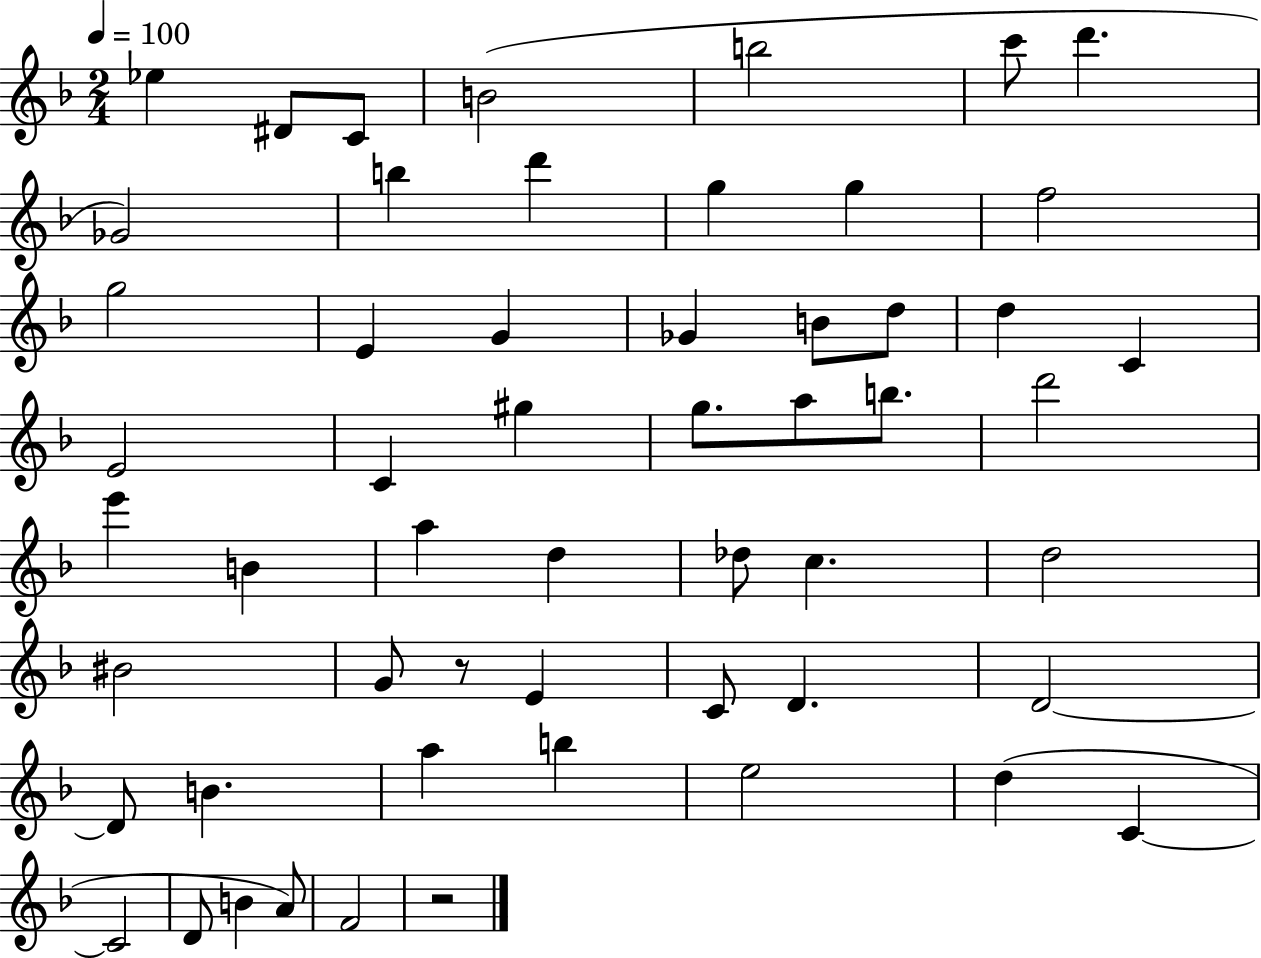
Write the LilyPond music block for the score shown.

{
  \clef treble
  \numericTimeSignature
  \time 2/4
  \key f \major
  \tempo 4 = 100
  ees''4 dis'8 c'8 | b'2( | b''2 | c'''8 d'''4. | \break ges'2) | b''4 d'''4 | g''4 g''4 | f''2 | \break g''2 | e'4 g'4 | ges'4 b'8 d''8 | d''4 c'4 | \break e'2 | c'4 gis''4 | g''8. a''8 b''8. | d'''2 | \break e'''4 b'4 | a''4 d''4 | des''8 c''4. | d''2 | \break bis'2 | g'8 r8 e'4 | c'8 d'4. | d'2~ | \break d'8 b'4. | a''4 b''4 | e''2 | d''4( c'4~ | \break c'2 | d'8 b'4 a'8) | f'2 | r2 | \break \bar "|."
}